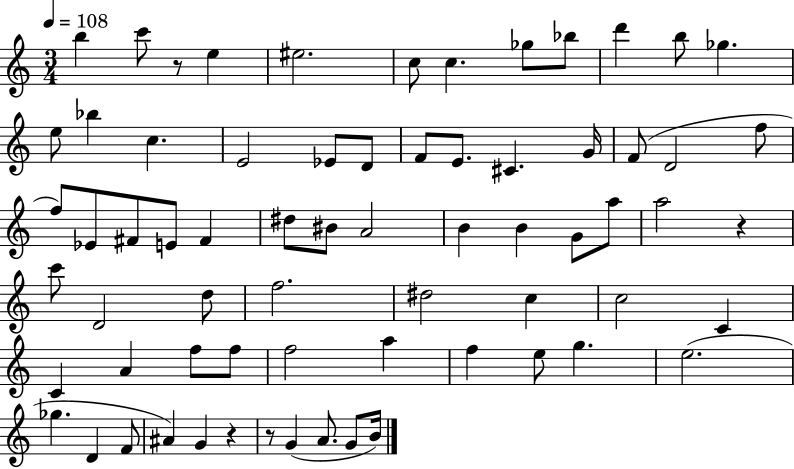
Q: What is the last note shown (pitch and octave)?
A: B4